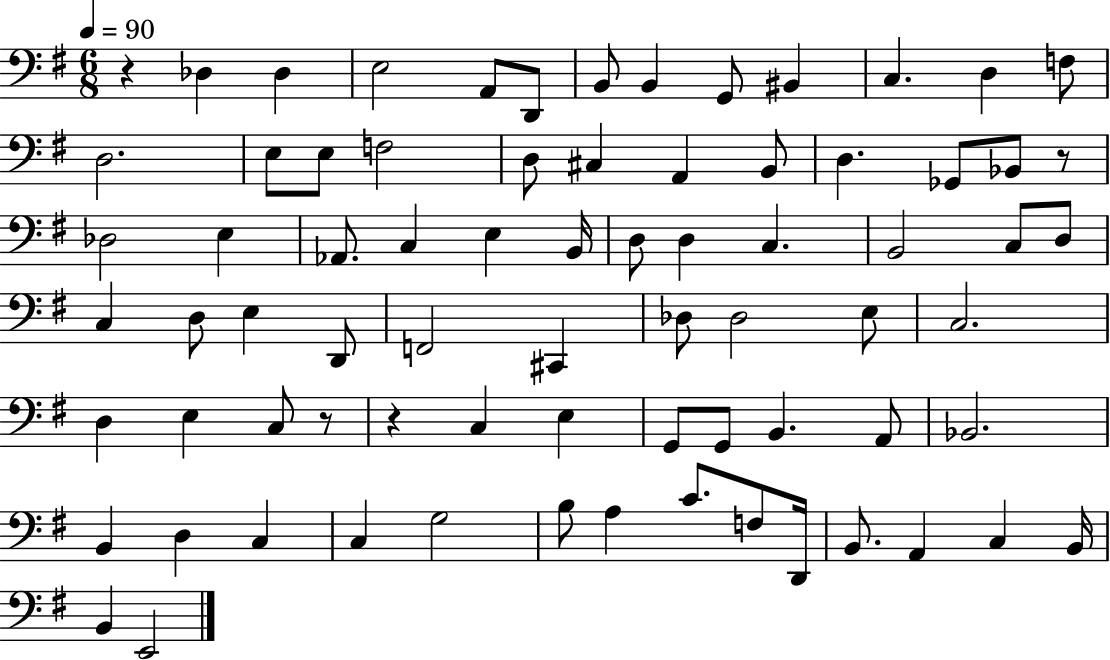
R/q Db3/q Db3/q E3/h A2/e D2/e B2/e B2/q G2/e B#2/q C3/q. D3/q F3/e D3/h. E3/e E3/e F3/h D3/e C#3/q A2/q B2/e D3/q. Gb2/e Bb2/e R/e Db3/h E3/q Ab2/e. C3/q E3/q B2/s D3/e D3/q C3/q. B2/h C3/e D3/e C3/q D3/e E3/q D2/e F2/h C#2/q Db3/e Db3/h E3/e C3/h. D3/q E3/q C3/e R/e R/q C3/q E3/q G2/e G2/e B2/q. A2/e Bb2/h. B2/q D3/q C3/q C3/q G3/h B3/e A3/q C4/e. F3/e D2/s B2/e. A2/q C3/q B2/s B2/q E2/h